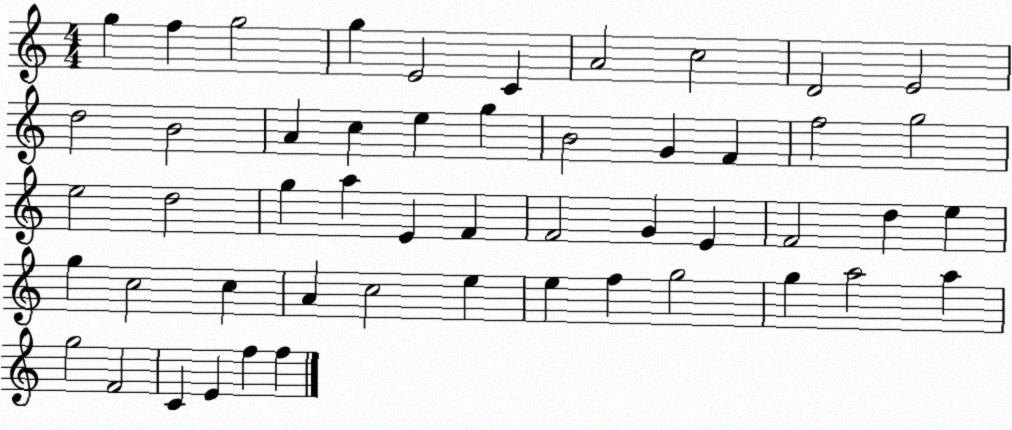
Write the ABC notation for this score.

X:1
T:
M:4/4
L:1/8
K:C
g2 f2 g4 | g2 E4 C2 | A4 c4 | D4 E4 |
d4 B4 | A2 c2 e2 g2 | B4 G2 F2 | f4 g4 |
e4 d4 | g2 a2 E2 F2 | F4 G2 E2 | F4 d2 e2 |
g2 c4 c2 | A2 c4 e2 | e2 f2 g4 | g2 a4 a2 |
g4 F4 | C2 E2 f2 f2 |]